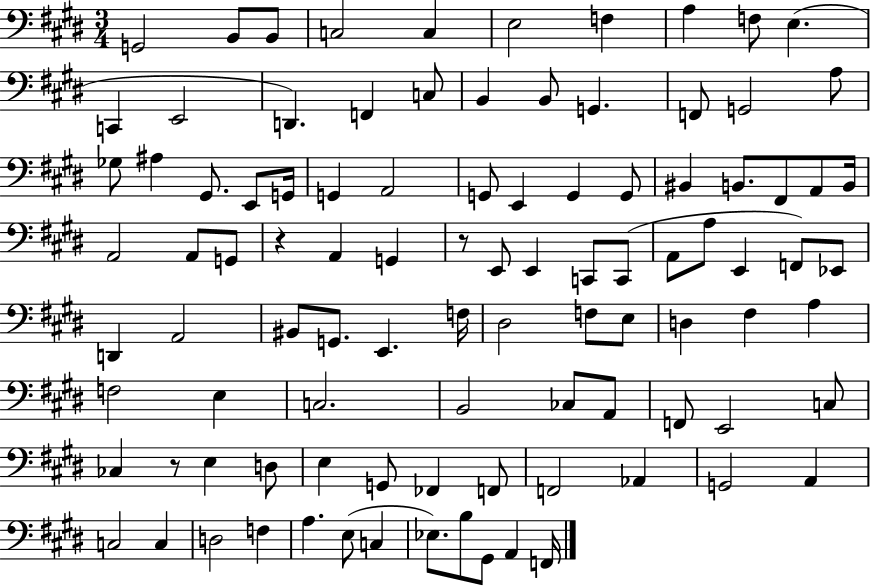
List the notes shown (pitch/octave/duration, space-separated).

G2/h B2/e B2/e C3/h C3/q E3/h F3/q A3/q F3/e E3/q. C2/q E2/h D2/q. F2/q C3/e B2/q B2/e G2/q. F2/e G2/h A3/e Gb3/e A#3/q G#2/e. E2/e G2/s G2/q A2/h G2/e E2/q G2/q G2/e B#2/q B2/e. F#2/e A2/e B2/s A2/h A2/e G2/e R/q A2/q G2/q R/e E2/e E2/q C2/e C2/e A2/e A3/e E2/q F2/e Eb2/e D2/q A2/h B#2/e G2/e. E2/q. F3/s D#3/h F3/e E3/e D3/q F#3/q A3/q F3/h E3/q C3/h. B2/h Cb3/e A2/e F2/e E2/h C3/e Cb3/q R/e E3/q D3/e E3/q G2/e Fb2/q F2/e F2/h Ab2/q G2/h A2/q C3/h C3/q D3/h F3/q A3/q. E3/e C3/q Eb3/e. B3/e G#2/e A2/q F2/s